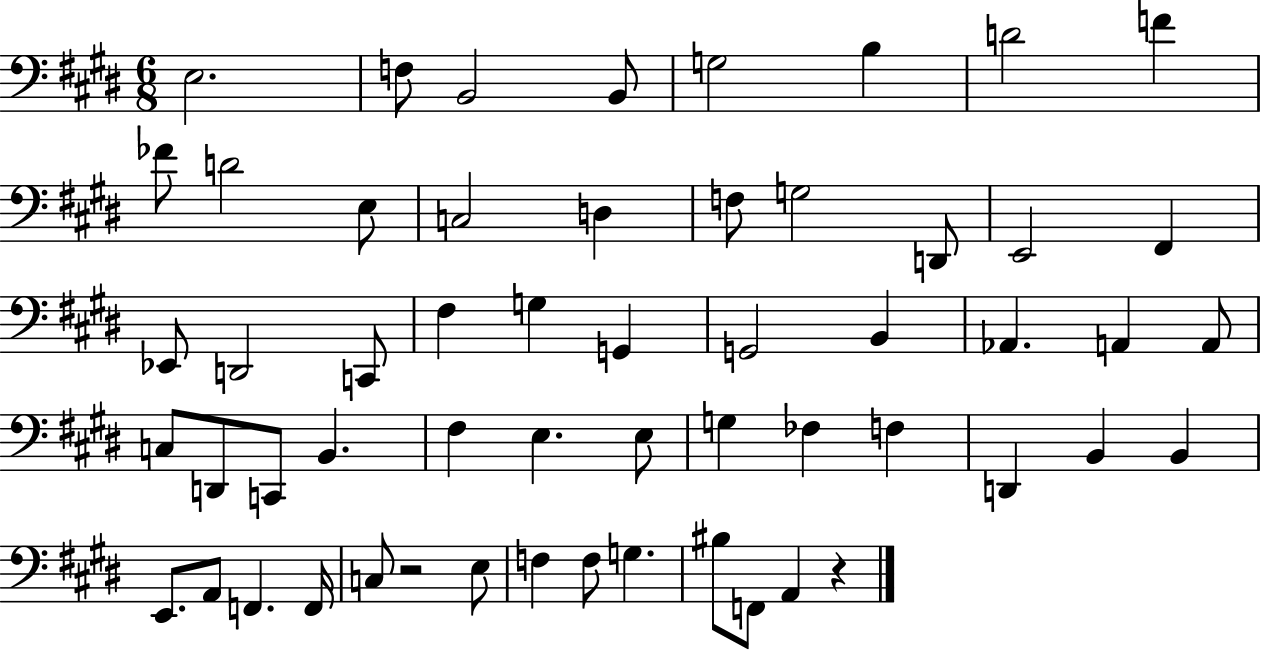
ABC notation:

X:1
T:
M:6/8
L:1/8
K:E clef=bass
E,6 | =F, B,,4 B,, | =G,4 B,2 | =D4 =F2 |
_F =D4 E, | =C,4 =D,2 | =F, =G,4 =D,, | E,,4 F,,2 |
_E,, =D,,4 =C,, | F,2 =G,2 =G,,2 | =G,,4 B,,2 | _A,,3 =A,,2 =A,, |
=C, =D,, =C,, B,,3 | F,2 E,3 E, | =G,2 _F,2 =F,2 | =D,,2 B,,2 B,,2 |
E,,3/2 A,, =F,,3 =F,,/2 | =C, z4 E, | =F,2 =F, =G,3 | ^B, =F,, A,,2 z2 |]